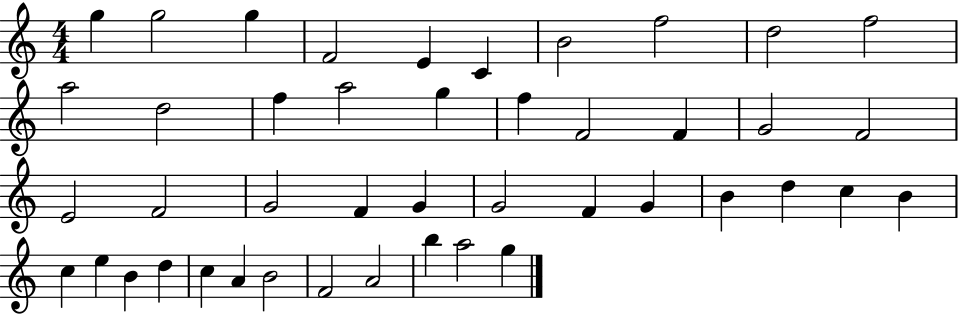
G5/q G5/h G5/q F4/h E4/q C4/q B4/h F5/h D5/h F5/h A5/h D5/h F5/q A5/h G5/q F5/q F4/h F4/q G4/h F4/h E4/h F4/h G4/h F4/q G4/q G4/h F4/q G4/q B4/q D5/q C5/q B4/q C5/q E5/q B4/q D5/q C5/q A4/q B4/h F4/h A4/h B5/q A5/h G5/q